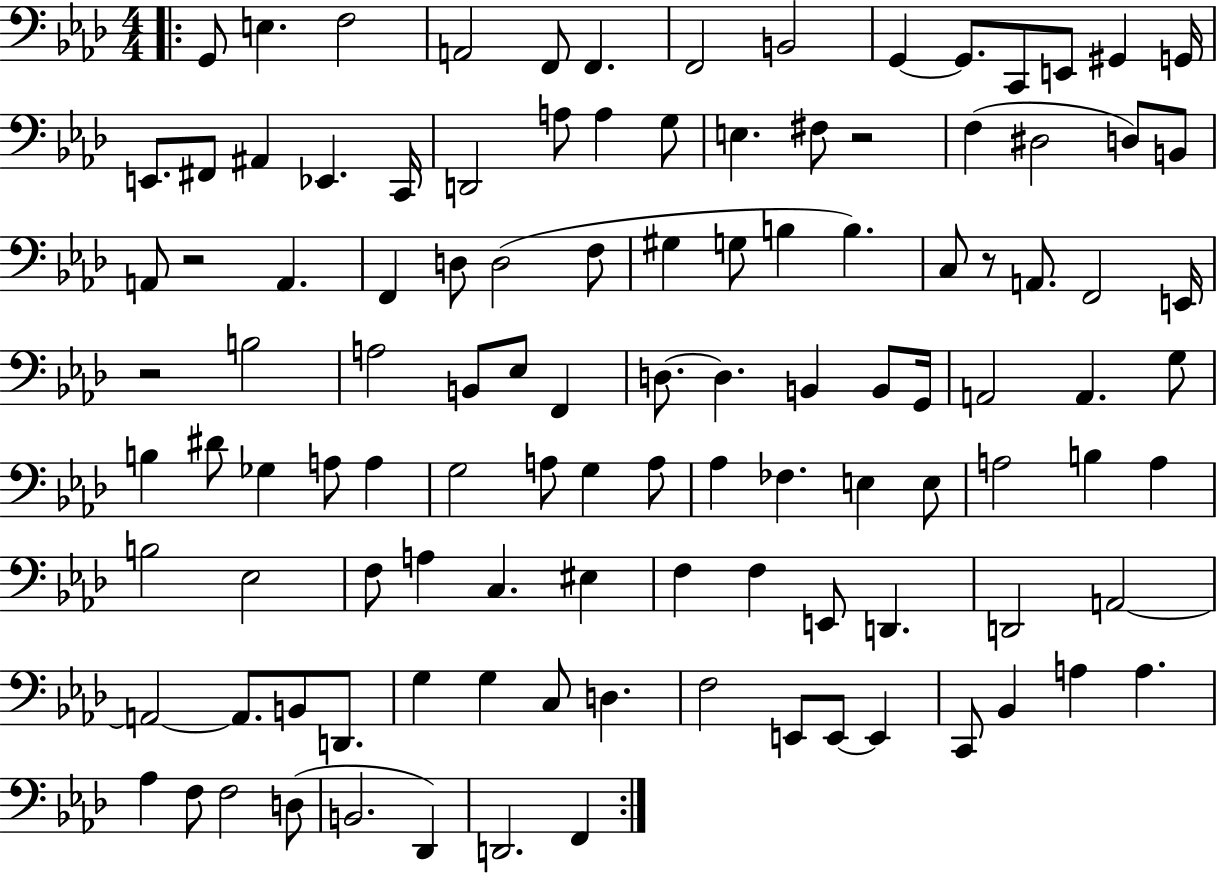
X:1
T:
M:4/4
L:1/8
K:Ab clef=bass
|: G,, =E,3 F,4 | =A,,4 F,, F,,3 | F,,4 =B,,4 | G,,2- G,,3/2 C,, =E,, ^G,,2 =G,,/2 |
=E,,3/2 ^F,, ^A,,2 _E,,3 C,,/2 | =D,,4 =A, =A,2 G, | =E,3 ^F, z4 | (F,2 ^D,4 =D,) =B,, |
=A,, z4 =A,,3 | F,,2 =D, (=D,4 F, | ^G,2 =G, =B,2 =B,3) | C, z =A,,3/2 F,,4 =E,,/2 |
z4 =B,4 | =A,4 =B,, E, F,,2 | =D,3/2- =D,3 =B,,2 =B,, G,,/2 | =A,,4 =A,,3 G, |
=B,2 ^D _G,2 =A, =A,2 | G,4 =A, G,2 =A, | A,2 _F,3 =E,2 =E, | =A,4 =B,2 =A,2 |
=B,4 E,4 | F, =A,2 C,3 ^E,2 | F,2 F,2 =E,, =D,,3 | =D,,4 =A,,4- |
=A,,4- =A,,3/2 =B,, =D,,3/2 | G,2 G,2 C, =D,3 | F,4 =E,, =E,,- =E,,2 | C,, B,,2 =A,2 =A,3 |
A,2 F, F,4 (=D, | =B,,6 D,,2) | =D,,6 F,,2 :|